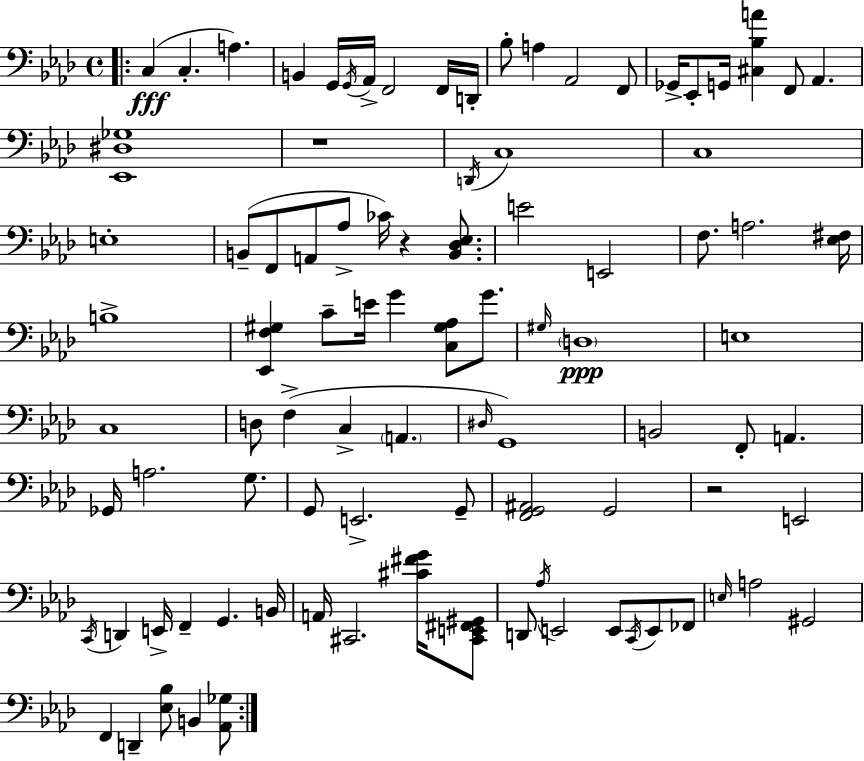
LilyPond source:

{
  \clef bass
  \time 4/4
  \defaultTimeSignature
  \key f \minor
  \repeat volta 2 { \bar ".|:" c4(\fff c4.-. a4.) | b,4 g,16 \acciaccatura { g,16 } aes,16-> f,2 f,16 d,16-. | bes8-. a4 aes,2 f,8 | ges,16-> ees,8-. g,16 <cis bes a'>4 f,8 aes,4. | \break <ees, dis ges>1 | r1 | \acciaccatura { d,16 } c1 | c1 | \break e1-. | b,8--( f,8 a,8 aes8-> ces'16) r4 <b, des ees>8. | e'2 e,2 | f8. a2. <ees fis>16 | \break b1-> | <ees, f gis>4 c'8-- e'16 g'4 <c gis aes>8 g'8. | \grace { gis16 } \parenthesize d1\ppp | e1 | \break c1 | d8 f4->( c4-> \parenthesize a,4. | \grace { dis16 } g,1) | b,2 f,8-. a,4. | \break ges,16 a2. g8. | g,8 e,2.-> g,8-- | <f, g, ais,>2 g,2 | r2 e,2 | \break \acciaccatura { c,16 } d,4 e,16-> f,4-- g,4. b,16 | a,16 cis,2. <cis' fis' g'>16 <cis, e, fis, gis,>8 | d,8 \acciaccatura { aes16 } e,2 e,8 \acciaccatura { c,16 } e,8 fes,8 | \grace { e16 } a2 gis,2 | \break f,4 d,4-- <ees bes>8 b,4 <aes, ges>8 | }
}